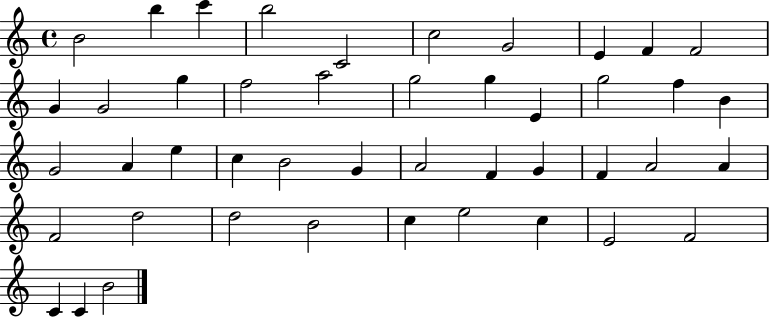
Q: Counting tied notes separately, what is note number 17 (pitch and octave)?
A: G5